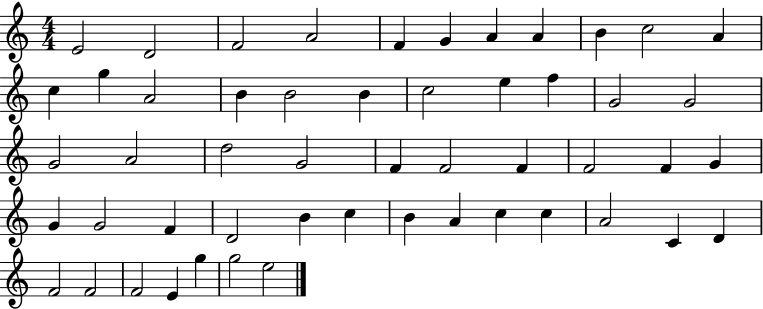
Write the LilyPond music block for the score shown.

{
  \clef treble
  \numericTimeSignature
  \time 4/4
  \key c \major
  e'2 d'2 | f'2 a'2 | f'4 g'4 a'4 a'4 | b'4 c''2 a'4 | \break c''4 g''4 a'2 | b'4 b'2 b'4 | c''2 e''4 f''4 | g'2 g'2 | \break g'2 a'2 | d''2 g'2 | f'4 f'2 f'4 | f'2 f'4 g'4 | \break g'4 g'2 f'4 | d'2 b'4 c''4 | b'4 a'4 c''4 c''4 | a'2 c'4 d'4 | \break f'2 f'2 | f'2 e'4 g''4 | g''2 e''2 | \bar "|."
}